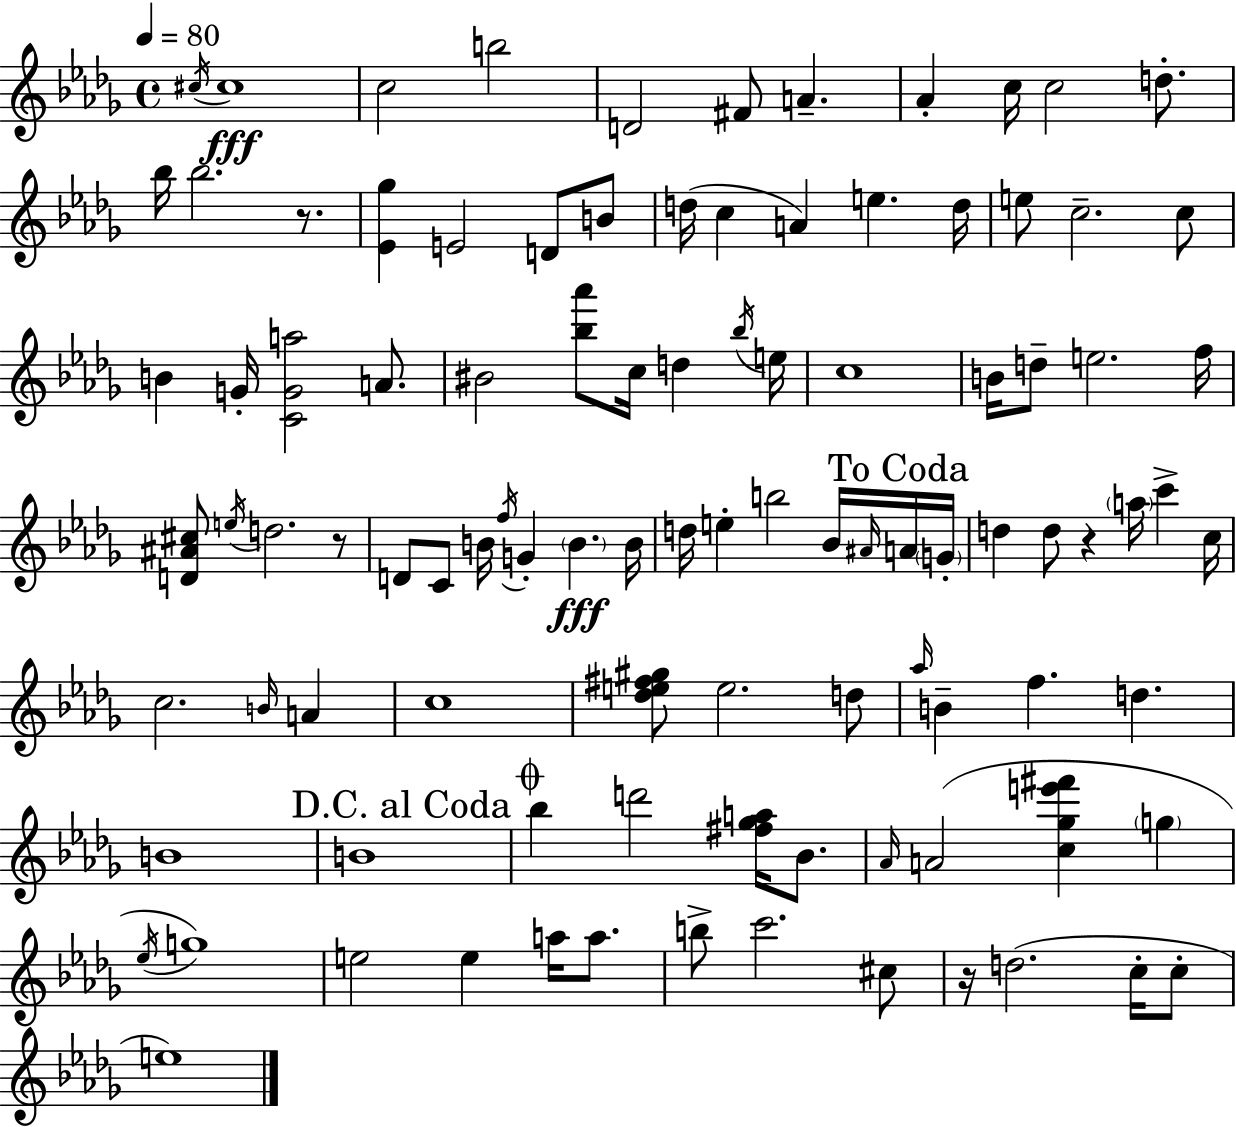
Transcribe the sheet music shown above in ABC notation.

X:1
T:
M:C
L:1/8
Q:1/4=80
K:Bbm
{/^c/2} !fff!^c8 | c4 =b4 | =D4 ^F !tenuto!=A3 | .A2 c/2 c4 .=d3/2 |
b/2 b6 z3/2 | [Eg]2 =E4 =D =B | (=d/2 c2 =A2) =e3 =d/2 | =e !tenuto!c6 c |
=B2 .=G/2 [C=G=a]4 =A3/2 | ^B4 [_ba'] c/2 =d2 {/_b/2} =e/2 | c8 | =B/2 !tenuto!=d =e6 f/2 |
[=D^A^c] {/=e/2} =d6 z | =D C =B/2 {/f/2} .=G2 !fff!=B3 =B/2 | =d/2 .=e2 =b4 _B/2 {^A/2} =A/2 .=G/2 "^To Coda"| =d2 =d z2 =a/2 !accent!c'2 c/2 |
c6 {=B/2} =A2 | c8 | [d=e^f^g] =e6 =d | {a/2} !tenuto!=B2 f3 =d3 |
=B8 | =B8 "^D.C. al Coda"| !coda!b2 =d'4 [^fg=a]/2 B3/2 | {A/2} (=A4 [cg=e'^f']2 =g2 |
{/e/2} =g8) | =e4 =e2 =a/2 =a3/2 | !accent!=b c'6 ^c | z/2 (=d6 .c/2 .c |
=e8) |]